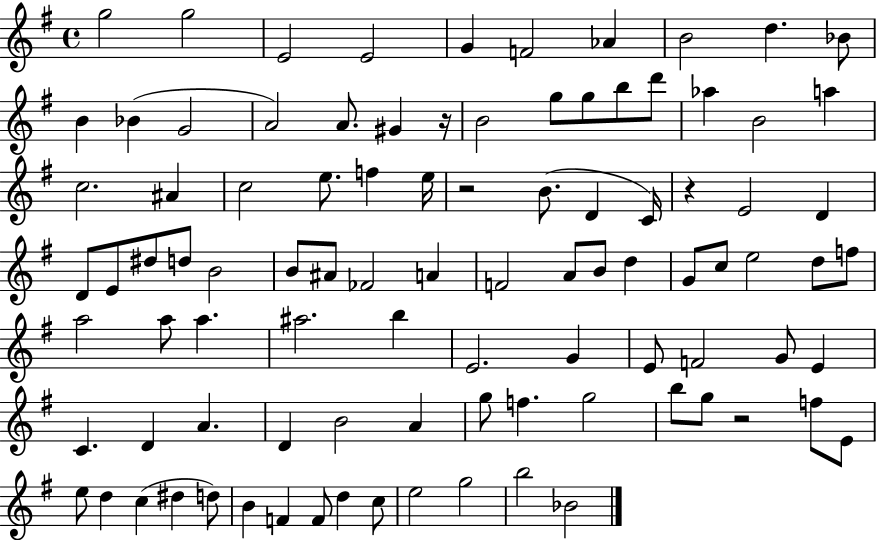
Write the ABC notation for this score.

X:1
T:
M:C
L:1/8
K:G
g4 g4 | E4 E4 | G2 =F4 _A2 | B4 d3 _B |
B2 (_B2 G4 | A4) A3/2 ^G2 z/2 | B4 g g b d' | _a2 B4 =a2 |
c6 ^A2 | c4 e3/2 =f2 e/2 | z4 (B3/2 D2 C/2) | z2 E4 D2 |
D E ^d =d B4 | B ^A _F4 =A2 | =F4 A B d2 | G c e4 d =f |
a4 a a3 | ^a6 b2 | E6 G2 | E =F4 G E2 |
C3 D2 A3 | D2 B4 A2 | g =f3 g4 | b g z4 =f E |
e d2 (c2 ^d2 =d) | B2 =F2 =F d2 c | e4 g4 | b4 _B4 |]